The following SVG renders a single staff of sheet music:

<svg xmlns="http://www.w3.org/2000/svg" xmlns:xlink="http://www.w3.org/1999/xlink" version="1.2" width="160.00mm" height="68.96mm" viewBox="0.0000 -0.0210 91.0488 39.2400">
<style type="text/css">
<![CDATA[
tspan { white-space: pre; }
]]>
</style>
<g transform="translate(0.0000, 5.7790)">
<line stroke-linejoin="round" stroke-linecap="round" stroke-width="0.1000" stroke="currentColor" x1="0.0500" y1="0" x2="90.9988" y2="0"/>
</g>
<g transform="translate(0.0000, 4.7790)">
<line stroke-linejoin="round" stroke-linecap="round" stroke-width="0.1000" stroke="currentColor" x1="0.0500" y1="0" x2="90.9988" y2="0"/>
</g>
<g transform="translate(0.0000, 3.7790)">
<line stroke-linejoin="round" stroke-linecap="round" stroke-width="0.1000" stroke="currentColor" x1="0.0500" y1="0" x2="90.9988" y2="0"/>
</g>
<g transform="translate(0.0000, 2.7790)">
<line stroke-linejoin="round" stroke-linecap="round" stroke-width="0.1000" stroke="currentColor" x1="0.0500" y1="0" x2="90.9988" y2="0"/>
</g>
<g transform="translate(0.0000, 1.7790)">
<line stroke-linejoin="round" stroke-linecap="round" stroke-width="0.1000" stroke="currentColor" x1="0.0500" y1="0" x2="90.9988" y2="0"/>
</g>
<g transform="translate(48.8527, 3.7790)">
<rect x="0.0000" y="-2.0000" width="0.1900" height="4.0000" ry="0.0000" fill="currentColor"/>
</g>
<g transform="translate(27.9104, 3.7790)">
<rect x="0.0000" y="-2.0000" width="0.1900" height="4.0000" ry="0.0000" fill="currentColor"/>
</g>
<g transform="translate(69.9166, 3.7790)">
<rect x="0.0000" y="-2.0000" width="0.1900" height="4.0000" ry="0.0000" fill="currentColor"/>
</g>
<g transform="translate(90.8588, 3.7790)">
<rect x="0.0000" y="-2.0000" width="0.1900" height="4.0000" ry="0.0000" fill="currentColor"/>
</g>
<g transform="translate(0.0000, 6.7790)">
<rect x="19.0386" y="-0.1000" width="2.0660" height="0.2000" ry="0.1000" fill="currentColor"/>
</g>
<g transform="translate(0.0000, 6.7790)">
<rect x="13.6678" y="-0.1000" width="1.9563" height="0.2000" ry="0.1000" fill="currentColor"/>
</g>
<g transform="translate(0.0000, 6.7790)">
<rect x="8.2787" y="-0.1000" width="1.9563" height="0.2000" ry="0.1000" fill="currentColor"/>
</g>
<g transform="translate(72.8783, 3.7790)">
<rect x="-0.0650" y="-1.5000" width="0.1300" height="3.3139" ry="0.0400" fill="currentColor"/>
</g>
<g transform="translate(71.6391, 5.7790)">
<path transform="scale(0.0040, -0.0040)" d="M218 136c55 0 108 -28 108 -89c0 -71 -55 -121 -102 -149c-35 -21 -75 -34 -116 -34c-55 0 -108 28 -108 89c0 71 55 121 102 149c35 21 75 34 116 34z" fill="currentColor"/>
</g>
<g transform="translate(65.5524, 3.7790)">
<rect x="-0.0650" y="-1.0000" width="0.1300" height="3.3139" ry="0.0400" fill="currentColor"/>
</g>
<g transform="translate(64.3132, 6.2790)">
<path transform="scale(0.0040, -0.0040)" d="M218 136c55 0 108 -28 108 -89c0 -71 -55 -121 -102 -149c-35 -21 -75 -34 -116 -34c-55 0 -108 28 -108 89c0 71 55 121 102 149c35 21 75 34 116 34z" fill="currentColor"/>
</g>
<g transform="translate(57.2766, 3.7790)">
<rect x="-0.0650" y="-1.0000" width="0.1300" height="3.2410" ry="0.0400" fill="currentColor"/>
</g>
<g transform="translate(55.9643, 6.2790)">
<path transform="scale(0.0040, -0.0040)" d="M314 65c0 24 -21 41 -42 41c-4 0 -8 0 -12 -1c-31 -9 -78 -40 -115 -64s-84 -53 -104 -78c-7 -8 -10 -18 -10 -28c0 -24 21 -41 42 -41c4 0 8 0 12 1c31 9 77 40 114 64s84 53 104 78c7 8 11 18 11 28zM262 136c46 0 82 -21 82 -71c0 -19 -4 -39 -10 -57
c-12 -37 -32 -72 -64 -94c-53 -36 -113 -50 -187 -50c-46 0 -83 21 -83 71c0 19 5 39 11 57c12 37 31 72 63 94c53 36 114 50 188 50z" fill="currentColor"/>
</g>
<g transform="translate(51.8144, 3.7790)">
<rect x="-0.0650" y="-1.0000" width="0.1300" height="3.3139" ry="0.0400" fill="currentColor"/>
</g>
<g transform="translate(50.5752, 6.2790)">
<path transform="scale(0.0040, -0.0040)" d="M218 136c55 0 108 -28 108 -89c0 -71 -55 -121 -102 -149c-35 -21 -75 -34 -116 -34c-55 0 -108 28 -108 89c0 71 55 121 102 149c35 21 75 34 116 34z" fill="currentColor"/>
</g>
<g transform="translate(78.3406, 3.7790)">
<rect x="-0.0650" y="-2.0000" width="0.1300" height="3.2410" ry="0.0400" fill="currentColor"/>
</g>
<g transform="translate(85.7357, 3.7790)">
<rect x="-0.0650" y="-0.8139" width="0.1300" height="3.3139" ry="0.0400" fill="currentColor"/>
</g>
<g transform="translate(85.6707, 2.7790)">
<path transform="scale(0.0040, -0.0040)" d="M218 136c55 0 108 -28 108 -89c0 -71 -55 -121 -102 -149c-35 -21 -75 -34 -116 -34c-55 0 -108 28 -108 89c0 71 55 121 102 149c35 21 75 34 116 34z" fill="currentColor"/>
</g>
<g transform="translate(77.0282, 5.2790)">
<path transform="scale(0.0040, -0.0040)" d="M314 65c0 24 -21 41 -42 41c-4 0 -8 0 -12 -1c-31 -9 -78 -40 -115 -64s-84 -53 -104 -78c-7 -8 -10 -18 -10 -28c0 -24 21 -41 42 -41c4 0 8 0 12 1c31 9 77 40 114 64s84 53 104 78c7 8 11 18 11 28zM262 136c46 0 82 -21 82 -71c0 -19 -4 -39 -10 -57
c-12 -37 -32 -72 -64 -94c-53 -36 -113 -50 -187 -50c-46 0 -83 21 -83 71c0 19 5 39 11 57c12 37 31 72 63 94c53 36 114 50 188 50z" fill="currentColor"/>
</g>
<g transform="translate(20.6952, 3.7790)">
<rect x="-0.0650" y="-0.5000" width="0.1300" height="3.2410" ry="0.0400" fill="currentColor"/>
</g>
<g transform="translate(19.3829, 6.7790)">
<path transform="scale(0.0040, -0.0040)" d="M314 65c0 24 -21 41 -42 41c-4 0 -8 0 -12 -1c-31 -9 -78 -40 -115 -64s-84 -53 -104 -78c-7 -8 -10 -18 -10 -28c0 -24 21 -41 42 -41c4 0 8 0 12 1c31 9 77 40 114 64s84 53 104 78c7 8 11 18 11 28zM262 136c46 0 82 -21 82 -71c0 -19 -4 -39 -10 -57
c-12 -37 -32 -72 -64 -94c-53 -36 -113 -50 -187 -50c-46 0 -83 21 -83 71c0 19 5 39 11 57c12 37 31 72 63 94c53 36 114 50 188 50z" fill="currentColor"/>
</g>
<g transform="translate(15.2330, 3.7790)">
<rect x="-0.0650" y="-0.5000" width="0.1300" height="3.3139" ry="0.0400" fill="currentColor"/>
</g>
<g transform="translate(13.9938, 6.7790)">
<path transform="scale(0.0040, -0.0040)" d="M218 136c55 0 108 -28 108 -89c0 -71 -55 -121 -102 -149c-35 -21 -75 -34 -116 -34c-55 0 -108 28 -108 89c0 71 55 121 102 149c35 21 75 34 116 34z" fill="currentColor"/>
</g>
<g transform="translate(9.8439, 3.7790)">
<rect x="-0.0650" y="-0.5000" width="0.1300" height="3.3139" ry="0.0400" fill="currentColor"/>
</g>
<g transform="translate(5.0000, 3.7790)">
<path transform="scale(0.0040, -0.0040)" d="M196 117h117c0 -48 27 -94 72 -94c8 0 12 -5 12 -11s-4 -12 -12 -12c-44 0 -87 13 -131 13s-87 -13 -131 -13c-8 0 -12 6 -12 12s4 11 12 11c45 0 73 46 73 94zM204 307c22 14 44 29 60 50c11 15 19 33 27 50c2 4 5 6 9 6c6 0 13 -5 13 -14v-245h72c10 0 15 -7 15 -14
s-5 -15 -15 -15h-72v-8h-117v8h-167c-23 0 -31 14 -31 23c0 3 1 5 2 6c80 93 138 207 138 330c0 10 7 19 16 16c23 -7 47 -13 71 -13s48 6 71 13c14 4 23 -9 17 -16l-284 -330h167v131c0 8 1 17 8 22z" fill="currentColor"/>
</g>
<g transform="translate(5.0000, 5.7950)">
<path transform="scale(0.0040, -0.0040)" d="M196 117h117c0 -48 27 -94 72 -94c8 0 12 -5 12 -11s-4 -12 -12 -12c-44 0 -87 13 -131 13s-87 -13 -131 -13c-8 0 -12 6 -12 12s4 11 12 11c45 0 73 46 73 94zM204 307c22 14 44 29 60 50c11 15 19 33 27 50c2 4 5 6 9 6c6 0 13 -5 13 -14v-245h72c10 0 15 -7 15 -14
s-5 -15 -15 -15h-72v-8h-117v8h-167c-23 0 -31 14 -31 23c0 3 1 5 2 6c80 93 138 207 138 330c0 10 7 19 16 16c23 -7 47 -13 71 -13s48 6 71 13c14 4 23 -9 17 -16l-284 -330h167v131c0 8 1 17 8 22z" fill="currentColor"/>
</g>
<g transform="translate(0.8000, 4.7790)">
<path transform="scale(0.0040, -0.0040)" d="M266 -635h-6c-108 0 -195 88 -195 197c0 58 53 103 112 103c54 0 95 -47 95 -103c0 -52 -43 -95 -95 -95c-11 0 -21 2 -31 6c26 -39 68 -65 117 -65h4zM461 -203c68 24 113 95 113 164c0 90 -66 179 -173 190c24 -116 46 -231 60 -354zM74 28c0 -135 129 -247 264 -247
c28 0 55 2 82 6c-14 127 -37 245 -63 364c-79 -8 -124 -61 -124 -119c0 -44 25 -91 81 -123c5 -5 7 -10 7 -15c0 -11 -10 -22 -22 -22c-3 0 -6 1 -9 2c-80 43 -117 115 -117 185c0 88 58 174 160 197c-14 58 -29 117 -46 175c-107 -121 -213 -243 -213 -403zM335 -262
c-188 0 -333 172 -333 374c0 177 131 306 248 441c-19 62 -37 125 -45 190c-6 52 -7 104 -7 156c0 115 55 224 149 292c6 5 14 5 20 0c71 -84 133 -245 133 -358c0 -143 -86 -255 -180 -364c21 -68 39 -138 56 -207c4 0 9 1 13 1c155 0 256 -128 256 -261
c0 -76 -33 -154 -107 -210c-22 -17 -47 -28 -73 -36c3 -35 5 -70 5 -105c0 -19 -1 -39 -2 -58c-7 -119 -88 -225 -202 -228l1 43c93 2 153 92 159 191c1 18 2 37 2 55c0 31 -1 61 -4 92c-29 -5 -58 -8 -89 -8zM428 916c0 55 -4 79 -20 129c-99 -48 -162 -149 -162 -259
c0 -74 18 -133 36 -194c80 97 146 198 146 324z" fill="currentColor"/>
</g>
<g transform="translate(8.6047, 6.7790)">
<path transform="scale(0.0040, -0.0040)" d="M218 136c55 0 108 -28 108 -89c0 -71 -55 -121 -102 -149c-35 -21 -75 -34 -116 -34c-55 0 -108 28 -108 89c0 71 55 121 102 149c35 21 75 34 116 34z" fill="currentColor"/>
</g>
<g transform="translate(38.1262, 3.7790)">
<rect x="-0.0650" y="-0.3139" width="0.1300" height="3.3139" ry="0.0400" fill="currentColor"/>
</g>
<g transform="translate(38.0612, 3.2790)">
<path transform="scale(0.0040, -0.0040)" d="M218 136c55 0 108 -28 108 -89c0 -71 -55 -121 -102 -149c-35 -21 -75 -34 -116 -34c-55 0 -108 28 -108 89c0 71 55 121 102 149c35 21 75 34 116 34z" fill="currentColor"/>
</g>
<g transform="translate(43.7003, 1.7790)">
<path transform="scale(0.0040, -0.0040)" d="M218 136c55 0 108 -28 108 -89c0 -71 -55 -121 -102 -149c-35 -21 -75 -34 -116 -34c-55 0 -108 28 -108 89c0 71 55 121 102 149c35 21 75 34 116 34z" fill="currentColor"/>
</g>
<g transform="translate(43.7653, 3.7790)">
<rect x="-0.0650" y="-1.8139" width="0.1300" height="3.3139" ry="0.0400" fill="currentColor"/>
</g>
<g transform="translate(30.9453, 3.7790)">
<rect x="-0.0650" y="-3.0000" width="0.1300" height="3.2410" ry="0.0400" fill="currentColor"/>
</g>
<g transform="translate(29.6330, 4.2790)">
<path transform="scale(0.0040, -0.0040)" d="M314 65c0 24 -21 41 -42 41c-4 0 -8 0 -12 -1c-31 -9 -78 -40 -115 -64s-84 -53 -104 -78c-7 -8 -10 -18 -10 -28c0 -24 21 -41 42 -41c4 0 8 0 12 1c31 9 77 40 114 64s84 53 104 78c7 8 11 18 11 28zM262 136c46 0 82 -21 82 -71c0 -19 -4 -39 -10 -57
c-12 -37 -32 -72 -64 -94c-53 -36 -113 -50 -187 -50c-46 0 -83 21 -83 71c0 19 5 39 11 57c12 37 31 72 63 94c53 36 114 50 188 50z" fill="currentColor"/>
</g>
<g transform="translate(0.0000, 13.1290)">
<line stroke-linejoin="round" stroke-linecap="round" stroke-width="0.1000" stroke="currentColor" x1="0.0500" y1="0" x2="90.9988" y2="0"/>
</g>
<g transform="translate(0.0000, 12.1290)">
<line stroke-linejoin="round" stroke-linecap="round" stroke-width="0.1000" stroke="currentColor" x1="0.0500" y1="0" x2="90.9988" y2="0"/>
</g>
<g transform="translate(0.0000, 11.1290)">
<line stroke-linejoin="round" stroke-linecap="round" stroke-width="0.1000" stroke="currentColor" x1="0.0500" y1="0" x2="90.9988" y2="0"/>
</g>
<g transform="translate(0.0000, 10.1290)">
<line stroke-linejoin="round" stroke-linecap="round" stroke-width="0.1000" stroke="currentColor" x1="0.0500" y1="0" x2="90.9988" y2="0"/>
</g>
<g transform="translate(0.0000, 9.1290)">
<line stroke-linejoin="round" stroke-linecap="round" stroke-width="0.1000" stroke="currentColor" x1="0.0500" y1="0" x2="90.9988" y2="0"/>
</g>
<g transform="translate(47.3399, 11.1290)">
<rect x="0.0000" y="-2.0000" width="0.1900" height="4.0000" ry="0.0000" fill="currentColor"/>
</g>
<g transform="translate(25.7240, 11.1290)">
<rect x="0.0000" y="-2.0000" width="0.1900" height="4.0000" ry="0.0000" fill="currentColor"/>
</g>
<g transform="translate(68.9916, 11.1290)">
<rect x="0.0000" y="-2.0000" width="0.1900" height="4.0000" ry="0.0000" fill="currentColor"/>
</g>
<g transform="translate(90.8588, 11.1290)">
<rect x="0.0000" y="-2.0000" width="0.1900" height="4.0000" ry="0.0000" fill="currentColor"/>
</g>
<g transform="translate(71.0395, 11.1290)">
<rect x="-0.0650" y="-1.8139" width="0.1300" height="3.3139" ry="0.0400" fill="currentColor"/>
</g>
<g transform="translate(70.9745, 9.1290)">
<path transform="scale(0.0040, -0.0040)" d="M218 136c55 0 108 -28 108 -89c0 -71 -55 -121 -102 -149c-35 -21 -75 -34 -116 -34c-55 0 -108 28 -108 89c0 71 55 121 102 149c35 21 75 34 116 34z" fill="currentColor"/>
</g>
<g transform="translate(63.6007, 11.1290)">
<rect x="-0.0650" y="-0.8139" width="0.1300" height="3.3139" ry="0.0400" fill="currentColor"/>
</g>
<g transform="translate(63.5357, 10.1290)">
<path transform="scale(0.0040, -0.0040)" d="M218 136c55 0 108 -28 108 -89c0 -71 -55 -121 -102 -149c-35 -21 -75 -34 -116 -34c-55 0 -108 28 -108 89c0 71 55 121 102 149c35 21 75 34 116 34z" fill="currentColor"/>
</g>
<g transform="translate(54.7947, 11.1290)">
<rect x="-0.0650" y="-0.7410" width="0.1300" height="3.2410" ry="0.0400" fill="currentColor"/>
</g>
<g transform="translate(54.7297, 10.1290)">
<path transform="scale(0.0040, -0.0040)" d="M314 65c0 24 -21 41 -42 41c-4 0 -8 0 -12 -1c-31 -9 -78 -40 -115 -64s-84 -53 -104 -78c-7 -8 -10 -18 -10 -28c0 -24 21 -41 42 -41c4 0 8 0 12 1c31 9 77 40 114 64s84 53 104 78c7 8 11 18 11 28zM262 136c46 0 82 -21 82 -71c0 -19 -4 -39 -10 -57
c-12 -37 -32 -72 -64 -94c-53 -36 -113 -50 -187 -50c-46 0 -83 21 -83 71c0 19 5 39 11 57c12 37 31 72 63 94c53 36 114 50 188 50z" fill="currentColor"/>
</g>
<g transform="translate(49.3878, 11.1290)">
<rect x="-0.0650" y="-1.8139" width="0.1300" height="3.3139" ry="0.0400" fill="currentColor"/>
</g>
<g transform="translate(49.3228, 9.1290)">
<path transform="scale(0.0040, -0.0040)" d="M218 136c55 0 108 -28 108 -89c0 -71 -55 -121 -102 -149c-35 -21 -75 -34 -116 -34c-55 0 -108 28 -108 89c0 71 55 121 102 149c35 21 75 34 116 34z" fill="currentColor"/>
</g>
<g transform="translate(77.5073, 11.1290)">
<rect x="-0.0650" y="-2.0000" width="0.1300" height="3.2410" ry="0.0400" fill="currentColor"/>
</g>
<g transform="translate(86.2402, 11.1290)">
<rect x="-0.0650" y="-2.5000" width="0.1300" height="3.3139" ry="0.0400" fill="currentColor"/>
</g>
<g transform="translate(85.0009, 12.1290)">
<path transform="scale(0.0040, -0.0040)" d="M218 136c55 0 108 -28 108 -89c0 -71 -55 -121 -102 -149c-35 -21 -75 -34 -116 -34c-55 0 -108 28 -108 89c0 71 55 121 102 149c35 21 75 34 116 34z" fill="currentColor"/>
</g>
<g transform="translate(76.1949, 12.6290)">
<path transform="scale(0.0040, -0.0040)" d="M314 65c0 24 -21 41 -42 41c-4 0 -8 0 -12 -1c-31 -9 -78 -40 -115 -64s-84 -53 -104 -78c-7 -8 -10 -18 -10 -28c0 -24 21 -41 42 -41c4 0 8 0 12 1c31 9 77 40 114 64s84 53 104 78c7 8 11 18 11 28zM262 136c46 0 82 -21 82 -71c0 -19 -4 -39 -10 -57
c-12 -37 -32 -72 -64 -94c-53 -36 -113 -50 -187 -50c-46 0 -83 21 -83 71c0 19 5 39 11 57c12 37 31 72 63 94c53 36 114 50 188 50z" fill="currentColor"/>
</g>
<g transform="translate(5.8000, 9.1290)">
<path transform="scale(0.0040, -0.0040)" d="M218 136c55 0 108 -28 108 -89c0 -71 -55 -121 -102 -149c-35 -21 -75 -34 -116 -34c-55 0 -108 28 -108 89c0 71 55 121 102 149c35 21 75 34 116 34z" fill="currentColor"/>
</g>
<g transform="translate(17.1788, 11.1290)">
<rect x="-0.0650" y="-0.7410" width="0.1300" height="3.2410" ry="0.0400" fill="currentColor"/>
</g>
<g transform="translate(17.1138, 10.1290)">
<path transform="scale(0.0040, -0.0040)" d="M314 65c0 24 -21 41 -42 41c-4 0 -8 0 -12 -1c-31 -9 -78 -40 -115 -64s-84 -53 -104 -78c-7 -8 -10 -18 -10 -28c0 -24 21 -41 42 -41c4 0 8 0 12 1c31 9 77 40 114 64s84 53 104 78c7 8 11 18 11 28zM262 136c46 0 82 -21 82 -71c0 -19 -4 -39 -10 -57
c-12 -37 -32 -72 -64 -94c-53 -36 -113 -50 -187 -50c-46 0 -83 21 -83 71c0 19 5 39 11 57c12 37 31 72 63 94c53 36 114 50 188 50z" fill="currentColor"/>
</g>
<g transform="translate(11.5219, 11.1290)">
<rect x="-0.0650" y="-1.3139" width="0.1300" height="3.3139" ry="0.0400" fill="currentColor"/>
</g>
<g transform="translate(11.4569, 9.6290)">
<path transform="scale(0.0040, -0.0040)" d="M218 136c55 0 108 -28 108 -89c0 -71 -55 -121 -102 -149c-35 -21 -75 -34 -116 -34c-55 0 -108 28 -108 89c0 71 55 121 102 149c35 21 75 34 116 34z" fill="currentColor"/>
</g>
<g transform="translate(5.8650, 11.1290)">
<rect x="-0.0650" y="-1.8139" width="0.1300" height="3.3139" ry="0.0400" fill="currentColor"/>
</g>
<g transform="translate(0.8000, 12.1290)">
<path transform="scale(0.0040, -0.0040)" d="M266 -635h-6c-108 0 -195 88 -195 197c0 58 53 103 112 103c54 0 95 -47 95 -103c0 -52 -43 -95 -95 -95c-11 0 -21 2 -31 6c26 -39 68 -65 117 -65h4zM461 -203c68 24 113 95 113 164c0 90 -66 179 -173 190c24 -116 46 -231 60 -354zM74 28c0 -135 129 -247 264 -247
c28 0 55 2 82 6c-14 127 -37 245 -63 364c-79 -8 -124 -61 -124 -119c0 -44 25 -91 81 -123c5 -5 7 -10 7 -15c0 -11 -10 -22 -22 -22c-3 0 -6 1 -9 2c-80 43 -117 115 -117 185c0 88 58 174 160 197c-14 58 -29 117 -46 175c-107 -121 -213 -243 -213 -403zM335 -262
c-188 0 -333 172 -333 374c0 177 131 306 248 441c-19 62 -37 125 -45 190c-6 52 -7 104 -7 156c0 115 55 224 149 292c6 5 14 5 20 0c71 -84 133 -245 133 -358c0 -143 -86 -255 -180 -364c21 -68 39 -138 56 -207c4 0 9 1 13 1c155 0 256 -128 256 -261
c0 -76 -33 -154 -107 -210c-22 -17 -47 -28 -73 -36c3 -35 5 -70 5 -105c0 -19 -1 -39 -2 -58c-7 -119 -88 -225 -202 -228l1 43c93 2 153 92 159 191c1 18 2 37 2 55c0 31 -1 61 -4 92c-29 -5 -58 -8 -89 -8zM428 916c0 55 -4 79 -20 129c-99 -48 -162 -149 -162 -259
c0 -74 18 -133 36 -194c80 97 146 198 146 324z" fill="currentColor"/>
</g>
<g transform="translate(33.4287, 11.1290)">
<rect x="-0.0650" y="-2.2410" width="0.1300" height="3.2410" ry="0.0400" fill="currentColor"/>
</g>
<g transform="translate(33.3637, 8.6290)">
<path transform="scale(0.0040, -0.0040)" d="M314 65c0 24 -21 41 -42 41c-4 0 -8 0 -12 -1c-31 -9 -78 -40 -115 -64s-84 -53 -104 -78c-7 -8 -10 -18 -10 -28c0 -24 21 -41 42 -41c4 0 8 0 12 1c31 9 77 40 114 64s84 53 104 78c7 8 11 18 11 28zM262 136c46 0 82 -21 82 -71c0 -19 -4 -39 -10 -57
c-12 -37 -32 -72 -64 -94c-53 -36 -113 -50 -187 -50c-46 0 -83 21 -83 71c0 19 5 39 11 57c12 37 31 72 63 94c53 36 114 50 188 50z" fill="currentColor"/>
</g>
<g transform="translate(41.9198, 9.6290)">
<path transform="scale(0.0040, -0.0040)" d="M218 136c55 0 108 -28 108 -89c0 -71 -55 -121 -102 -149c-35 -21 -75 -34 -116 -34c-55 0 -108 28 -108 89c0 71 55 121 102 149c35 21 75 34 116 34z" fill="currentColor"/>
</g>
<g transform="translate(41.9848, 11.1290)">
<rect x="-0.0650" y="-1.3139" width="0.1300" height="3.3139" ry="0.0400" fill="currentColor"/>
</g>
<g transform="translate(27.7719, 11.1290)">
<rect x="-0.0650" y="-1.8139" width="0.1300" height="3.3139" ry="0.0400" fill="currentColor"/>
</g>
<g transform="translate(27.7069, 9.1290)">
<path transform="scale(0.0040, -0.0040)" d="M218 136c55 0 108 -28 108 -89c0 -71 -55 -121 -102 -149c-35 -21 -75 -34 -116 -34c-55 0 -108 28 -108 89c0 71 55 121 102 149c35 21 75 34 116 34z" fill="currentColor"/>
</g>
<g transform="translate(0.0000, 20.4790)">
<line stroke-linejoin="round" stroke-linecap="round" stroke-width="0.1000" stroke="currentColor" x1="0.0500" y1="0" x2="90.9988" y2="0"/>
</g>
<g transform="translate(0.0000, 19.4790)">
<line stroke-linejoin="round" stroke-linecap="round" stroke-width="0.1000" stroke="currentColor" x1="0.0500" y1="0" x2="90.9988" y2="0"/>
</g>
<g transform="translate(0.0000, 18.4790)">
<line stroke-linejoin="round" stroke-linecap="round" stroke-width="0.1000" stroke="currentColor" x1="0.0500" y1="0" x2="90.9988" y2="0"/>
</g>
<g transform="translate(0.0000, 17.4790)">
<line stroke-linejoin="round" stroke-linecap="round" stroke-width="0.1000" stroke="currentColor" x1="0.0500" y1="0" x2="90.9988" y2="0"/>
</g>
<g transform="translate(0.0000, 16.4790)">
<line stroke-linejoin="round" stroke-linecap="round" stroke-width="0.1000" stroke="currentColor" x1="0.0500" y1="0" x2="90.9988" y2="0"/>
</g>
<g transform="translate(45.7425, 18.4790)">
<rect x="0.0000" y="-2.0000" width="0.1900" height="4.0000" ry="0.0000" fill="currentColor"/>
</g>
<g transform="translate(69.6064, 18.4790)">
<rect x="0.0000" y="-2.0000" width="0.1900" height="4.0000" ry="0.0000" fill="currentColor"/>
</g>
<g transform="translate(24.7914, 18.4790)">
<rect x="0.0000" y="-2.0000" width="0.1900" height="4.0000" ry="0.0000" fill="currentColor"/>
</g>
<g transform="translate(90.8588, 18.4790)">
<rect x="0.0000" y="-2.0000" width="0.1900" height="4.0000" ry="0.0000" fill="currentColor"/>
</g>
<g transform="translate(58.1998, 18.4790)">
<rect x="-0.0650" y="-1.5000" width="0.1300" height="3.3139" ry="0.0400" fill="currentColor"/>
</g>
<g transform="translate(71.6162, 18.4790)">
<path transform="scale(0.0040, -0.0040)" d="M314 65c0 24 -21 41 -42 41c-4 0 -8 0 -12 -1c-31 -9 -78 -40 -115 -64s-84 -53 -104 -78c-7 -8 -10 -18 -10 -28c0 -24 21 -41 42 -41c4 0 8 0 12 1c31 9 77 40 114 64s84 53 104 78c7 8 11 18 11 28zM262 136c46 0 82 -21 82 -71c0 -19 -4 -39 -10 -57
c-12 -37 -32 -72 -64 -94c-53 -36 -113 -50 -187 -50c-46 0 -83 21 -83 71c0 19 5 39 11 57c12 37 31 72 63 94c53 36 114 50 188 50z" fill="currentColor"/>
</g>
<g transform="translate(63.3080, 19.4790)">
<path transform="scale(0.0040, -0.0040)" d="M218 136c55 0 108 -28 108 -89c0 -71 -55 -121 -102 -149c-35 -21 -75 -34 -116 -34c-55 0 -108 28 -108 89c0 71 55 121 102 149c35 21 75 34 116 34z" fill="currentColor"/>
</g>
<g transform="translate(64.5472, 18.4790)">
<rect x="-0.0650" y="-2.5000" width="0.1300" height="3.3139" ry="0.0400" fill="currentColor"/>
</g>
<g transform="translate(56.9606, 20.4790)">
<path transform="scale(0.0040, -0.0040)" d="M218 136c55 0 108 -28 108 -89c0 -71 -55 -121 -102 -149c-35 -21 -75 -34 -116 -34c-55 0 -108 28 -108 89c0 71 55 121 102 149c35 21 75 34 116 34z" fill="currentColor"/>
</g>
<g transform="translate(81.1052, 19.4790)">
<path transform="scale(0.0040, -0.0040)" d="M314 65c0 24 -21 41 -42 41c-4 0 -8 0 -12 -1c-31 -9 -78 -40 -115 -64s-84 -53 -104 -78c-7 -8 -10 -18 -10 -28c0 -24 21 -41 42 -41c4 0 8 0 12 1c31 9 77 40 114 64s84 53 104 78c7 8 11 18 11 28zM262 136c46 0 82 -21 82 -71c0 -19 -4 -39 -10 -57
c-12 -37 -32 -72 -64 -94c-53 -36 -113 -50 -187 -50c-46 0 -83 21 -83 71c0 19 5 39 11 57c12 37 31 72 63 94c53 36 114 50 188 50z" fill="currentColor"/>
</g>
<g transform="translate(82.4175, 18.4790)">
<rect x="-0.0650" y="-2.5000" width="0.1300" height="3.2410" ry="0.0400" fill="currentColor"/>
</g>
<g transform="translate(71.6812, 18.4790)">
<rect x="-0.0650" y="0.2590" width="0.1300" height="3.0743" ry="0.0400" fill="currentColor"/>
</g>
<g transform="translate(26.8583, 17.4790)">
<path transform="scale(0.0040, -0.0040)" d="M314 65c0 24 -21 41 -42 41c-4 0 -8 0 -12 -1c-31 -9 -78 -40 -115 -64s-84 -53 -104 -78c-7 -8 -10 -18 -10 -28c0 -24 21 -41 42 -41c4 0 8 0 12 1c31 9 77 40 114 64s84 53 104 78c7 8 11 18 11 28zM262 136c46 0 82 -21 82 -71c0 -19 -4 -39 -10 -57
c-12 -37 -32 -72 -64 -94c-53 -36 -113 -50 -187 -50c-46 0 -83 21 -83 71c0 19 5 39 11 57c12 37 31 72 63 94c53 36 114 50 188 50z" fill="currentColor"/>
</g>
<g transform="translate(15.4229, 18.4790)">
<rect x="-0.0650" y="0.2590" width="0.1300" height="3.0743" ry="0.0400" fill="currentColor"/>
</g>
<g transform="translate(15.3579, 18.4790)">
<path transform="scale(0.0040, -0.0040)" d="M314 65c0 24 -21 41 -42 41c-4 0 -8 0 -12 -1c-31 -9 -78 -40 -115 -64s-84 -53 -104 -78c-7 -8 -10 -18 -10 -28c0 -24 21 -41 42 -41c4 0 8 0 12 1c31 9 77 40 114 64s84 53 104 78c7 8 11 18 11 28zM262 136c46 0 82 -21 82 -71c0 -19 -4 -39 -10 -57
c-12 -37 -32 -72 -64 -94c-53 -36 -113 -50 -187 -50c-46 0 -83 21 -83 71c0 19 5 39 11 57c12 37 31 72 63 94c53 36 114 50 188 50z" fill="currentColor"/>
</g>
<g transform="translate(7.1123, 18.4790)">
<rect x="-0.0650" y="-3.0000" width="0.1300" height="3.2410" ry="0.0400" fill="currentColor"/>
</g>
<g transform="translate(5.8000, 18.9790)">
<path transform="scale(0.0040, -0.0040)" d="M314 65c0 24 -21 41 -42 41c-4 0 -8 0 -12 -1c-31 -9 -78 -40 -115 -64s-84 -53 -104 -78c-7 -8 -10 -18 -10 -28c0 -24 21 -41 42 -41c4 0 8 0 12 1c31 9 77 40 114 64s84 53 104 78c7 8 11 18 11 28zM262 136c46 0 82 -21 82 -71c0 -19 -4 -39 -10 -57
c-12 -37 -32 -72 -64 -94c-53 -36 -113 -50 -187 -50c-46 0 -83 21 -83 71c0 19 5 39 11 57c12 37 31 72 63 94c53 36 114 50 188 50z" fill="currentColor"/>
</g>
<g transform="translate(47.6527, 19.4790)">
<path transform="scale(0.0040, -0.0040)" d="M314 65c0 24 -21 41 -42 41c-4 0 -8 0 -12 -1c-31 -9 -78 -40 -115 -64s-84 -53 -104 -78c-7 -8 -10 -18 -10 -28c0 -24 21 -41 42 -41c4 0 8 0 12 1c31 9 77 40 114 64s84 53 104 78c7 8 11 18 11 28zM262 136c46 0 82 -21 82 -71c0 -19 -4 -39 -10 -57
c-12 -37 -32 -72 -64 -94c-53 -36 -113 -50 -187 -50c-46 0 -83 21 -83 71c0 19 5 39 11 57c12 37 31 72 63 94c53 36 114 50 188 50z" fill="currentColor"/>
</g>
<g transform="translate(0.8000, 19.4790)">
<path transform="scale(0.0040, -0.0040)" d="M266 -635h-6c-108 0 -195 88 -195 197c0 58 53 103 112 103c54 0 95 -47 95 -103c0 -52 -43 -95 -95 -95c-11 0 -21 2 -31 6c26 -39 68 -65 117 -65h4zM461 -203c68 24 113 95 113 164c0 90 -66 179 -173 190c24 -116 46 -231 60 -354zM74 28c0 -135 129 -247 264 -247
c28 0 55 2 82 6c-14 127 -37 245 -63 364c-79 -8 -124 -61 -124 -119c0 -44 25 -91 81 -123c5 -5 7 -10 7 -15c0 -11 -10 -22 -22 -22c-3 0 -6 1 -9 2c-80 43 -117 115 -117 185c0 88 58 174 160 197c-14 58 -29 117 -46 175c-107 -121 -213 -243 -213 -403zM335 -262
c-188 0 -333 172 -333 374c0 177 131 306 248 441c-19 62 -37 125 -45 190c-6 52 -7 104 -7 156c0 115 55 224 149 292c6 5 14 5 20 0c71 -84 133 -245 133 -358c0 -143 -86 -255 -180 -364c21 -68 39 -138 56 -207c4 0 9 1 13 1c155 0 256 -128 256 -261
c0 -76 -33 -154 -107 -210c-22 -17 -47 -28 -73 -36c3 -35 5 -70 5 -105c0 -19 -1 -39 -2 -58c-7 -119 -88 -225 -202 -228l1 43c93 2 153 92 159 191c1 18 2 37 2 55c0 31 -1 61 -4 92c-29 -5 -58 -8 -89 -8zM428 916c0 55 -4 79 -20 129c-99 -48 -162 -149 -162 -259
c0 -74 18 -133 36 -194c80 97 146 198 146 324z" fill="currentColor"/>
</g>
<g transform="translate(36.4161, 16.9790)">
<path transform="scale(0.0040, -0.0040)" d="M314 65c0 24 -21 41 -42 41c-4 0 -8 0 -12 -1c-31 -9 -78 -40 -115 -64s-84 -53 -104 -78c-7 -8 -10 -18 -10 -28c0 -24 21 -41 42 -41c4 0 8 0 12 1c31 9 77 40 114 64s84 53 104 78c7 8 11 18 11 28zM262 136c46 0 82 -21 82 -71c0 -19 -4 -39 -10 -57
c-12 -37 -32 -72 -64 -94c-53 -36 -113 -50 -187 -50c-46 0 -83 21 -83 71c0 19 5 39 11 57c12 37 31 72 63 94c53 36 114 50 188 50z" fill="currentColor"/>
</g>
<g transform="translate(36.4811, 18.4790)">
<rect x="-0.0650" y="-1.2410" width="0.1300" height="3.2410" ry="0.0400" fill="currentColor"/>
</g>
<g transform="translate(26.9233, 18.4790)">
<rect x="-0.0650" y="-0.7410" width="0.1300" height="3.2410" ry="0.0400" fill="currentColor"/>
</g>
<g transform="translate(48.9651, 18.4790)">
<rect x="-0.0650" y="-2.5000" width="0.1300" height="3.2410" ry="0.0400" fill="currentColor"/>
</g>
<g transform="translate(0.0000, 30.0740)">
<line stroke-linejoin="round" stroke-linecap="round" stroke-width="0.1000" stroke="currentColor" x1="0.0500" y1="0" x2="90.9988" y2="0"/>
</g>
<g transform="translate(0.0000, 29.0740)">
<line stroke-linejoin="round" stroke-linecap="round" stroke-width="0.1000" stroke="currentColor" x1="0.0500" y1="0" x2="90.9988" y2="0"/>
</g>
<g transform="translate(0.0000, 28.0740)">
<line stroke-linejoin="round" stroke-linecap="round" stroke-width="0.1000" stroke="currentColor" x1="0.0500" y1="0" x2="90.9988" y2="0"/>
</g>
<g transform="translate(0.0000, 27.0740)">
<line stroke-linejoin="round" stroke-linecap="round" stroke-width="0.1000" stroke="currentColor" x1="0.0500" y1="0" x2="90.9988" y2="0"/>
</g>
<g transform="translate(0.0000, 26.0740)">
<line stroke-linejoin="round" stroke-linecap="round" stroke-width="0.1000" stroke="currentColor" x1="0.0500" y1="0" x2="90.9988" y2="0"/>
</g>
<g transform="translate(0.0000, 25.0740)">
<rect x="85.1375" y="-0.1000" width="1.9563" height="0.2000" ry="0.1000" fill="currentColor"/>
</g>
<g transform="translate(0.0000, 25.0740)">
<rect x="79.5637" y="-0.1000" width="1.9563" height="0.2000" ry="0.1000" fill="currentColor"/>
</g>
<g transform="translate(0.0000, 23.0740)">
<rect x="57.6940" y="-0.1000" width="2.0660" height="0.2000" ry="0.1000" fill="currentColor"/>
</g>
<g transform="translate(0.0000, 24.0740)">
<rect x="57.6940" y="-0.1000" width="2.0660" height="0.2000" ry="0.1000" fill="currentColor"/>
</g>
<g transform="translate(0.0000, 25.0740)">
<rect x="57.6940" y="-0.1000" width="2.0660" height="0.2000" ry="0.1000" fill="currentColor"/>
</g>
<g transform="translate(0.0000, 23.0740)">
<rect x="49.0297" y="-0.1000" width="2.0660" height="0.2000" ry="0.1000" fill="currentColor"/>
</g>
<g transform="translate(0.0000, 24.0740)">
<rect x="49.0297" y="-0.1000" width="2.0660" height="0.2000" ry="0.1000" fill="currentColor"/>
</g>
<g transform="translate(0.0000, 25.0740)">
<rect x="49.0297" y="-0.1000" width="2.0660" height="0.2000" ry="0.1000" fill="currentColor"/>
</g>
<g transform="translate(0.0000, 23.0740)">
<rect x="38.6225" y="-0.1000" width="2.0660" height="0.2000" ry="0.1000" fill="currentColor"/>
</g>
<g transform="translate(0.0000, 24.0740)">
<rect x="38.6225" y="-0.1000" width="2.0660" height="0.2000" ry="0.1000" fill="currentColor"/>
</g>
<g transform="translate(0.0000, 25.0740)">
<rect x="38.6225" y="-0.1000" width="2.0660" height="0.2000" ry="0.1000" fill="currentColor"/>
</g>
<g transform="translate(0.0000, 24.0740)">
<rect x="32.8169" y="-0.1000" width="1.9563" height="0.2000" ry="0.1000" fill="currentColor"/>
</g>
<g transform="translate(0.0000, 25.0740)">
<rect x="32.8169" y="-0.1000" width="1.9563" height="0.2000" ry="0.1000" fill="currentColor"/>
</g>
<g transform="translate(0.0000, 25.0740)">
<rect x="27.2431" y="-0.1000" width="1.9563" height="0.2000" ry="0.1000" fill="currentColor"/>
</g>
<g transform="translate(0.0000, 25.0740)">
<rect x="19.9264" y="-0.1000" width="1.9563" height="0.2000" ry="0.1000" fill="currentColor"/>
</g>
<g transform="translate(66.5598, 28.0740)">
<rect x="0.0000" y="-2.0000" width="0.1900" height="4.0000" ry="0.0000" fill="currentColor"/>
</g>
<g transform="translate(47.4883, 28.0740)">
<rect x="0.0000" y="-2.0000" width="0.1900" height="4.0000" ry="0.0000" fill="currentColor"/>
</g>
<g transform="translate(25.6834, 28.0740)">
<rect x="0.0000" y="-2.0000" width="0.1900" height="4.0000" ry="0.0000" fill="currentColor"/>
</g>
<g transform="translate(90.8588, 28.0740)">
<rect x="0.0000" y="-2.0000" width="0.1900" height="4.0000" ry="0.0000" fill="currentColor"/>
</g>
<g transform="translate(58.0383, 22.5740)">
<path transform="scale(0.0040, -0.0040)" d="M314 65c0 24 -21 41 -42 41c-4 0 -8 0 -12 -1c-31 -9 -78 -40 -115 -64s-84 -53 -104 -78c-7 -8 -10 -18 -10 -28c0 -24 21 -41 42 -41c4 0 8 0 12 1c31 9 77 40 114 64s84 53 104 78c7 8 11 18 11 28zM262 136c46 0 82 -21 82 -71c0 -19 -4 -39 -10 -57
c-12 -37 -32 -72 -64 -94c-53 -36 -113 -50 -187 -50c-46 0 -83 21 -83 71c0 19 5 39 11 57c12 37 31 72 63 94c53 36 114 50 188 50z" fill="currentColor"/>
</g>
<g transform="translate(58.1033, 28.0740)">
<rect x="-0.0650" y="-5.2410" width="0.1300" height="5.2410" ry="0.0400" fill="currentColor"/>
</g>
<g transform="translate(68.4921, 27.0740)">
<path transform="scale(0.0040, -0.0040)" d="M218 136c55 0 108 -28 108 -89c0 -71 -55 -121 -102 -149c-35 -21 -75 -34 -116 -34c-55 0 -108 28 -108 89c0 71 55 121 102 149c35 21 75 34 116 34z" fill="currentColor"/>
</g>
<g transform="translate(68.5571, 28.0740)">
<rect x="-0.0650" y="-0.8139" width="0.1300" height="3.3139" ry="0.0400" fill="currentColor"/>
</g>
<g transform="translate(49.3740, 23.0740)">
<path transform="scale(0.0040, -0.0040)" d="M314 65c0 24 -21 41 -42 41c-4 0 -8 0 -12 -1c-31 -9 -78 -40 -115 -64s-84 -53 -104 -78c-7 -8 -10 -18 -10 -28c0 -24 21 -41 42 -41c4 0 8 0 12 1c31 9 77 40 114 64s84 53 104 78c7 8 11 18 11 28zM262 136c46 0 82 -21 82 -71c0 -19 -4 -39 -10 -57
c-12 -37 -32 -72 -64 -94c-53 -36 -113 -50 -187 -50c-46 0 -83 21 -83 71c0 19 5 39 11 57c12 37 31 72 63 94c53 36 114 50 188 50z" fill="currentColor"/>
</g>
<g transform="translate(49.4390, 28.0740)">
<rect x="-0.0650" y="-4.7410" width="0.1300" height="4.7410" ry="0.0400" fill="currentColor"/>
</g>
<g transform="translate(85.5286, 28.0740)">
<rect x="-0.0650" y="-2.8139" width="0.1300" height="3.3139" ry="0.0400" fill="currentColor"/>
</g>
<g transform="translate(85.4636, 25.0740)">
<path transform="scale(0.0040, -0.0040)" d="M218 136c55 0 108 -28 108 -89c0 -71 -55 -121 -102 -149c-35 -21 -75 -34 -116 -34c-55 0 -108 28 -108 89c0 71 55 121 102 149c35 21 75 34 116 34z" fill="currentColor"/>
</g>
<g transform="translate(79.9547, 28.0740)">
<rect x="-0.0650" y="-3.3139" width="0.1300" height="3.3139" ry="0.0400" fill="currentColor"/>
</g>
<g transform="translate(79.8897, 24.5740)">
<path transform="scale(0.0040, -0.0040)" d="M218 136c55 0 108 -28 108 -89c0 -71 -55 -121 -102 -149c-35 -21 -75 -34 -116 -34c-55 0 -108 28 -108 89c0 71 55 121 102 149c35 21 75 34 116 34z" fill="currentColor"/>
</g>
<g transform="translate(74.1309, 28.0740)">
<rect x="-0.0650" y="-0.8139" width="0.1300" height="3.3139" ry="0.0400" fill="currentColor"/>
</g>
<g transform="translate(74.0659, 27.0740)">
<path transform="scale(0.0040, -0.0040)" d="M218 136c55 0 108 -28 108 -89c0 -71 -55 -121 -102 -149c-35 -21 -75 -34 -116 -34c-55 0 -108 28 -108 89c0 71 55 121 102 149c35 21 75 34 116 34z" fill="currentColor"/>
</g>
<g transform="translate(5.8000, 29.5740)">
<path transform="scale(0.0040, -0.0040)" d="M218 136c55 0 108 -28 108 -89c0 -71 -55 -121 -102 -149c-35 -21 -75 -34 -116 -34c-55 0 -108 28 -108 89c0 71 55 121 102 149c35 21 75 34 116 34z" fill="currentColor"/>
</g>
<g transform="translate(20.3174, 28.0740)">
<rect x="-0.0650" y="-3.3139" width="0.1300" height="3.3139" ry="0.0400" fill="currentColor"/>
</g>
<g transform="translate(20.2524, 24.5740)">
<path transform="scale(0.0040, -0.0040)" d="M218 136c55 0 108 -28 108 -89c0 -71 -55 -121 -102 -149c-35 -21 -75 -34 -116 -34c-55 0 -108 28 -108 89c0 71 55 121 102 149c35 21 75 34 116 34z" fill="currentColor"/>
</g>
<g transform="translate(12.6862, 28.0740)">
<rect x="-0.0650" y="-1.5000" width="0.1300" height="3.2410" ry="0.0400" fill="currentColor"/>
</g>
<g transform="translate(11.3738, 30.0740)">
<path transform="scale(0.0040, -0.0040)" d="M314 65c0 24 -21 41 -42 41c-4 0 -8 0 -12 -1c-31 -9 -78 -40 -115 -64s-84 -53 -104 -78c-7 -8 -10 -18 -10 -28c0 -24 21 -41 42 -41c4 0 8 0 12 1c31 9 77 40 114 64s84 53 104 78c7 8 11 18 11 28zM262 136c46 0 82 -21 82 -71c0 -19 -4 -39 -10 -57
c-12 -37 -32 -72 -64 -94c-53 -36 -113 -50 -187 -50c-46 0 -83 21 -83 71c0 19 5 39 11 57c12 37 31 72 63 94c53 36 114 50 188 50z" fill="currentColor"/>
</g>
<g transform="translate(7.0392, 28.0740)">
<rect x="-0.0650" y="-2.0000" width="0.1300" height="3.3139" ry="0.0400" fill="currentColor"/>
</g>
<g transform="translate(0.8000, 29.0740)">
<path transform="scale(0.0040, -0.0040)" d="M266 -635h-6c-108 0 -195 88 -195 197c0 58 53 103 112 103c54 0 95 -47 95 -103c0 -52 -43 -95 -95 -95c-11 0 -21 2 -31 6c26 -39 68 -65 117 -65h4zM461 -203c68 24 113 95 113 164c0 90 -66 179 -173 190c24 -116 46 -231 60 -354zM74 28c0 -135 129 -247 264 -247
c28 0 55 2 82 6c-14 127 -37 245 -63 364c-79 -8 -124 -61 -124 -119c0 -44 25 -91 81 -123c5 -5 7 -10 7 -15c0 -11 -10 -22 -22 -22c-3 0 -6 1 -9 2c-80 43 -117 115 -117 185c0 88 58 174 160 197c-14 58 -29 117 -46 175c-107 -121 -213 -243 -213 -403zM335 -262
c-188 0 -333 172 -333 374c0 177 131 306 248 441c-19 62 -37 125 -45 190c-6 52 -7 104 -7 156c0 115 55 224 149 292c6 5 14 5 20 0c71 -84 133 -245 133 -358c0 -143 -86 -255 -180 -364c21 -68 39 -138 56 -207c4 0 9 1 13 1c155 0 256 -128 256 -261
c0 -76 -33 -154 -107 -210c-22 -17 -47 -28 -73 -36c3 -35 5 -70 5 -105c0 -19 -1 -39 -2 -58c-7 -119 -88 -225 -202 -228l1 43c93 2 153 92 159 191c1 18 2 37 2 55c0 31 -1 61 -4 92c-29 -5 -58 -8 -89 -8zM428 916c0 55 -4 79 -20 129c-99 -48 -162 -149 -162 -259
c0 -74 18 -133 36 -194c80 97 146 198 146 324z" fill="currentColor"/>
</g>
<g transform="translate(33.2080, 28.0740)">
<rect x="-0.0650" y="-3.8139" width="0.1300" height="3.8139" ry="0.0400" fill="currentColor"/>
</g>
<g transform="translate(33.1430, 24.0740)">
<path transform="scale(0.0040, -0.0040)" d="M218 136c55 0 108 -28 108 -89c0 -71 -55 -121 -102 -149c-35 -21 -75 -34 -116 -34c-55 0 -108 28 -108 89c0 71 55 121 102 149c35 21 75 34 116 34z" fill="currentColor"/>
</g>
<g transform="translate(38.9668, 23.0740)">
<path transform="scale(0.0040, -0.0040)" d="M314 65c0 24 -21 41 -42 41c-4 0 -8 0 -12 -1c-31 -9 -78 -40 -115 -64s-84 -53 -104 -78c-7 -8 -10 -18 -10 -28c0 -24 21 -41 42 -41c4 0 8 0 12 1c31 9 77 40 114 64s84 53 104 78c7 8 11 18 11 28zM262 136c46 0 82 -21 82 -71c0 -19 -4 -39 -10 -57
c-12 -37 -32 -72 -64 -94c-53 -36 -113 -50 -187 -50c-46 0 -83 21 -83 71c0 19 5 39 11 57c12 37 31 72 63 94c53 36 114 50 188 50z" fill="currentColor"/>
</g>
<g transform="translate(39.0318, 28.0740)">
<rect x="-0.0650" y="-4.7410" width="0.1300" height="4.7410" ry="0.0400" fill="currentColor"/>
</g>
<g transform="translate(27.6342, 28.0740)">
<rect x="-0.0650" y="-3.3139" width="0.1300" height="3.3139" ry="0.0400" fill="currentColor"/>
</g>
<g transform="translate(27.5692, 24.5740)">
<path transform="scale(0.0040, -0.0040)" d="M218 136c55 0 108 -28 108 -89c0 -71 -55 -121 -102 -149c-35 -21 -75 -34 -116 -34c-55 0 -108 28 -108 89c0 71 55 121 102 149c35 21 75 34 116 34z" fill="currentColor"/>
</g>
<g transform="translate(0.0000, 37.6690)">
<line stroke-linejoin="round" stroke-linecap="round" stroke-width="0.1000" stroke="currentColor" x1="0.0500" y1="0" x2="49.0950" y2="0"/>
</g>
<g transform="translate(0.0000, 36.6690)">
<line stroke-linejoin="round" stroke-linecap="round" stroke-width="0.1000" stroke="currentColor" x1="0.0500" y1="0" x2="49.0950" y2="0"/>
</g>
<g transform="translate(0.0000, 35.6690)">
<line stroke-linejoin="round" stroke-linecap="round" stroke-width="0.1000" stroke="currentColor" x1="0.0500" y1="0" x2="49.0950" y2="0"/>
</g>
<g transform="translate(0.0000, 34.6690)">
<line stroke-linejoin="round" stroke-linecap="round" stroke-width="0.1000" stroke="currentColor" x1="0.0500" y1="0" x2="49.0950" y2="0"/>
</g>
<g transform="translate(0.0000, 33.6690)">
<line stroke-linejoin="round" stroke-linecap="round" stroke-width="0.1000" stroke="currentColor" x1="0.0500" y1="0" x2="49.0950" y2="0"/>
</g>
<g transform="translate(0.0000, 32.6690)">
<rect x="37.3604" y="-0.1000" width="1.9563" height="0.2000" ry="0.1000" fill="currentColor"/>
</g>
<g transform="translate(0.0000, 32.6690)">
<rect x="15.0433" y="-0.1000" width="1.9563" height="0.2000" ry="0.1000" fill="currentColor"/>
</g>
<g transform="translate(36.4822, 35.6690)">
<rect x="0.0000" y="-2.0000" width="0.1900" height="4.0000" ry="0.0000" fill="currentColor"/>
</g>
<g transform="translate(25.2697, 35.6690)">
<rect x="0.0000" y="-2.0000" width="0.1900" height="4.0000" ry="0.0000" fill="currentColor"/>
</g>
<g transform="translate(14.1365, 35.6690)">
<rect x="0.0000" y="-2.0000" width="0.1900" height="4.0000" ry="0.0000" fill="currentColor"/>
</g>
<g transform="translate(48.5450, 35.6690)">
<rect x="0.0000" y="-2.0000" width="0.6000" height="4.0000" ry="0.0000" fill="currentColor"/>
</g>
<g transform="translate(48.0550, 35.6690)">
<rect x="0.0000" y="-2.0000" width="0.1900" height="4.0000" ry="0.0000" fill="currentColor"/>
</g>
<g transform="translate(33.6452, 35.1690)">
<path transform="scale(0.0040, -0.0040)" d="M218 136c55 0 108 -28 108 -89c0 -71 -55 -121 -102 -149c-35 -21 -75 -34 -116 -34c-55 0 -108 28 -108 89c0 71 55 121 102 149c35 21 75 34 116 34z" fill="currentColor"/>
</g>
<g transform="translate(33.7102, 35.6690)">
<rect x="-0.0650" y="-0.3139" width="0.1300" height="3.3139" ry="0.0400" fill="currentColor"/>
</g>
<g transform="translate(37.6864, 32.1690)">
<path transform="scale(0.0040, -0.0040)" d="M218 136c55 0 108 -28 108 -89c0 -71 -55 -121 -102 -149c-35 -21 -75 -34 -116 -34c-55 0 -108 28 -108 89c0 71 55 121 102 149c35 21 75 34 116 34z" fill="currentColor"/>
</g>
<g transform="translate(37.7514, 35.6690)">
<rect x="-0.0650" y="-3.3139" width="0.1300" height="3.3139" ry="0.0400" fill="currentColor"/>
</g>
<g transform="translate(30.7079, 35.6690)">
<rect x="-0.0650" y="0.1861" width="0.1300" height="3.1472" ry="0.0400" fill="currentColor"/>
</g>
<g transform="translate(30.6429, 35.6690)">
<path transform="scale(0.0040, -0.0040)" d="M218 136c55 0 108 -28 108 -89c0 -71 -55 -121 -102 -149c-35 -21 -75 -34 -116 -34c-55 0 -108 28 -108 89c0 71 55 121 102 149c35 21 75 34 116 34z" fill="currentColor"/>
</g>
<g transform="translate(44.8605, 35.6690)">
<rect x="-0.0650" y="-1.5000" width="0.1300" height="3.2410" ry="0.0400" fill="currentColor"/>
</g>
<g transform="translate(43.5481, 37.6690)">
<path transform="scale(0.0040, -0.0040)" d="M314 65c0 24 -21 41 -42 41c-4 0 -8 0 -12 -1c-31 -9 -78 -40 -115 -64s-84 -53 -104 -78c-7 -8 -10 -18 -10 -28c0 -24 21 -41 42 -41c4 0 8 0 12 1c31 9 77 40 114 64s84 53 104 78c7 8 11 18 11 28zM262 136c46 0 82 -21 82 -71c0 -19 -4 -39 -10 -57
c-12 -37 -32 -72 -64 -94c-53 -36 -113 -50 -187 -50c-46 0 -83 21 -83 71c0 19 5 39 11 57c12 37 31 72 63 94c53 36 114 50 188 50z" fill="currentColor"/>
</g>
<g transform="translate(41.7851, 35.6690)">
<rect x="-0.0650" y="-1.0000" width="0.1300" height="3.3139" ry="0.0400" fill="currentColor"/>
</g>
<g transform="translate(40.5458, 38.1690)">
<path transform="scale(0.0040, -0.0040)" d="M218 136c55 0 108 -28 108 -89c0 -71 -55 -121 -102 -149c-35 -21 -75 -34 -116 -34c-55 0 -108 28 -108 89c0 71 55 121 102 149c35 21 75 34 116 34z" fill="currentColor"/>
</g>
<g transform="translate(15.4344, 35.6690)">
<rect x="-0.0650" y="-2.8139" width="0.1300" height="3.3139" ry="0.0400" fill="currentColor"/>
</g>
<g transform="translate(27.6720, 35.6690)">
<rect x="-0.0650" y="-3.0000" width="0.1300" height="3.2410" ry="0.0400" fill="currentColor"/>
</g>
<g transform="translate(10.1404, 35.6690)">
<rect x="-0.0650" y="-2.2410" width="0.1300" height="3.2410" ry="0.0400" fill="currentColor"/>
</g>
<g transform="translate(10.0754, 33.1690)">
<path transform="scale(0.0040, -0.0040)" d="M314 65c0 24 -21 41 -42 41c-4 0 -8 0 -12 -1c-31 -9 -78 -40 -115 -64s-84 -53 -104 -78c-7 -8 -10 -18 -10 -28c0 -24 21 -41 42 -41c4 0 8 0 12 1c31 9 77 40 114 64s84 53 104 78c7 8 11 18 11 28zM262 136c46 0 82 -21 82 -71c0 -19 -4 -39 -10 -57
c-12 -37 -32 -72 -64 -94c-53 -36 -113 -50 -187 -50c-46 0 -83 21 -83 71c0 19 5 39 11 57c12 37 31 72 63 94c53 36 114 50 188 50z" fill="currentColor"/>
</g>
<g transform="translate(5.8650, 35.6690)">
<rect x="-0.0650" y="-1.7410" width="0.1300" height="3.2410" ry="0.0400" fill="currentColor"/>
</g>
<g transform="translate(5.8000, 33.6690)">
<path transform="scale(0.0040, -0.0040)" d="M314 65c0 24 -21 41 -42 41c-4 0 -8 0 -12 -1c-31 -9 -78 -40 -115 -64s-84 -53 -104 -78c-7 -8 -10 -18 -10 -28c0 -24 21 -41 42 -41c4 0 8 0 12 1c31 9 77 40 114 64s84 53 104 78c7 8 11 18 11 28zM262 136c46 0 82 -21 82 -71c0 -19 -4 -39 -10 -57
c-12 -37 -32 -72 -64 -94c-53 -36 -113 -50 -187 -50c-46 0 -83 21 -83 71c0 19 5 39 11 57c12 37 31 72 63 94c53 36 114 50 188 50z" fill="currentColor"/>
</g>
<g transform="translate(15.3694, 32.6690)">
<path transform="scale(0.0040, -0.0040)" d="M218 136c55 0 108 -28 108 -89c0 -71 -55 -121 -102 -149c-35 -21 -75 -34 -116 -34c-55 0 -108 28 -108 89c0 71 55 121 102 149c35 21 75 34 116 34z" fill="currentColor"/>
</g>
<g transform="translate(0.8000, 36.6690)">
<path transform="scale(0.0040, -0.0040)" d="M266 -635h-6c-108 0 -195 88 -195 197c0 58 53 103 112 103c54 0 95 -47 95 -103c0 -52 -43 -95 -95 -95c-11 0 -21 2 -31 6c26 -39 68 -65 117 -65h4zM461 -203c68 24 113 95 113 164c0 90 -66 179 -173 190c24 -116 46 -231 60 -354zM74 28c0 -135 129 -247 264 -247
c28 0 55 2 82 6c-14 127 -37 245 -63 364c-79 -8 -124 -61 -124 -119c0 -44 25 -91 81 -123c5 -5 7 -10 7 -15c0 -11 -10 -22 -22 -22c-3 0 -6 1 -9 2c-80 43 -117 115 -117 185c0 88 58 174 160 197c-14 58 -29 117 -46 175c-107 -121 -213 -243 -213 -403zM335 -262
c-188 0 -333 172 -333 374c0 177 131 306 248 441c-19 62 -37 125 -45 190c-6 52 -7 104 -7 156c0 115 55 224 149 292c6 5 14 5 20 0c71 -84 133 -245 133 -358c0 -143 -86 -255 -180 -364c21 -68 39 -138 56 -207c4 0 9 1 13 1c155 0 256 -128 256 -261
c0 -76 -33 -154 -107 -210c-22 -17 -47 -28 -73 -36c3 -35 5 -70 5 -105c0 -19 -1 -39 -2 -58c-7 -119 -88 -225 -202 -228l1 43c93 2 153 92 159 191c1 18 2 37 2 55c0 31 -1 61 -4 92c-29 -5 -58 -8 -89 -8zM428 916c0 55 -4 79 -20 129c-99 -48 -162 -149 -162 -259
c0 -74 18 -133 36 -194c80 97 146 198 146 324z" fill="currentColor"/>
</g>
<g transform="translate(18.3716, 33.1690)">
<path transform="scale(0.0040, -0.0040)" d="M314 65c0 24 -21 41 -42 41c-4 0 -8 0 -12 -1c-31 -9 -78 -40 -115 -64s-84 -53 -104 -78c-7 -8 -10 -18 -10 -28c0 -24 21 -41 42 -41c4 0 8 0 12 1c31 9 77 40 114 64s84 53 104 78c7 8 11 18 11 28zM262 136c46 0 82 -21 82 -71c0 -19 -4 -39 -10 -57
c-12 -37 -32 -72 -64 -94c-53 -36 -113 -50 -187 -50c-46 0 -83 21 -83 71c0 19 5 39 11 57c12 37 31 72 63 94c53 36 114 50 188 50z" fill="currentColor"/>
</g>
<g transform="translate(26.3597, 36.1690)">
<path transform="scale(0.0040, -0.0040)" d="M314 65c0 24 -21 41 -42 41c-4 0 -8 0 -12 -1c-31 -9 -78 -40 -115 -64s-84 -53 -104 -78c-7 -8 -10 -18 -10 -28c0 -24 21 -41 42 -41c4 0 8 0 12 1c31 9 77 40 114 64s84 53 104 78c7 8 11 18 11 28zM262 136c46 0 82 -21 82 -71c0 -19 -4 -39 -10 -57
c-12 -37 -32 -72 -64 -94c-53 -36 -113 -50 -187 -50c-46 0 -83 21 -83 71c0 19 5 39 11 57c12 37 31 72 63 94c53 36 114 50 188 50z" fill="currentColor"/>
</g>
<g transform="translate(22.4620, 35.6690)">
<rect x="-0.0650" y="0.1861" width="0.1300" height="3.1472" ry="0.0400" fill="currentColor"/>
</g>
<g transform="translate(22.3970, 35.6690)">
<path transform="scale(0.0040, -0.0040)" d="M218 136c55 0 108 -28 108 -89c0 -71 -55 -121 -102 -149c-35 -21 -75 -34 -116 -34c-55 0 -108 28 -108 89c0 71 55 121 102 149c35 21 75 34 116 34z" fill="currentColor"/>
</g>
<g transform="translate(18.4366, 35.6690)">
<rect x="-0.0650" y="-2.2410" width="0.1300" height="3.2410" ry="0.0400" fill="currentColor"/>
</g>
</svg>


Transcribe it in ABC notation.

X:1
T:
M:4/4
L:1/8
K:C
C2 C2 C4 | A4 c2 f2 | D2 D4 D2 | E2 F4 d2 |
f2 e2 d4 | f2 g4 e2 | f2 d4 d2 | f2 F4 G2 |
A4 B4 | d4 e4 | G4 E2 G2 | B4 G4 |
F2 E4 b2 | b2 c'2 e'4 | e'4 f'4 | d2 d2 b2 a2 |
f4 g4 | a2 g4 B2 | A4 B2 c2 | b2 D2 E4 |]